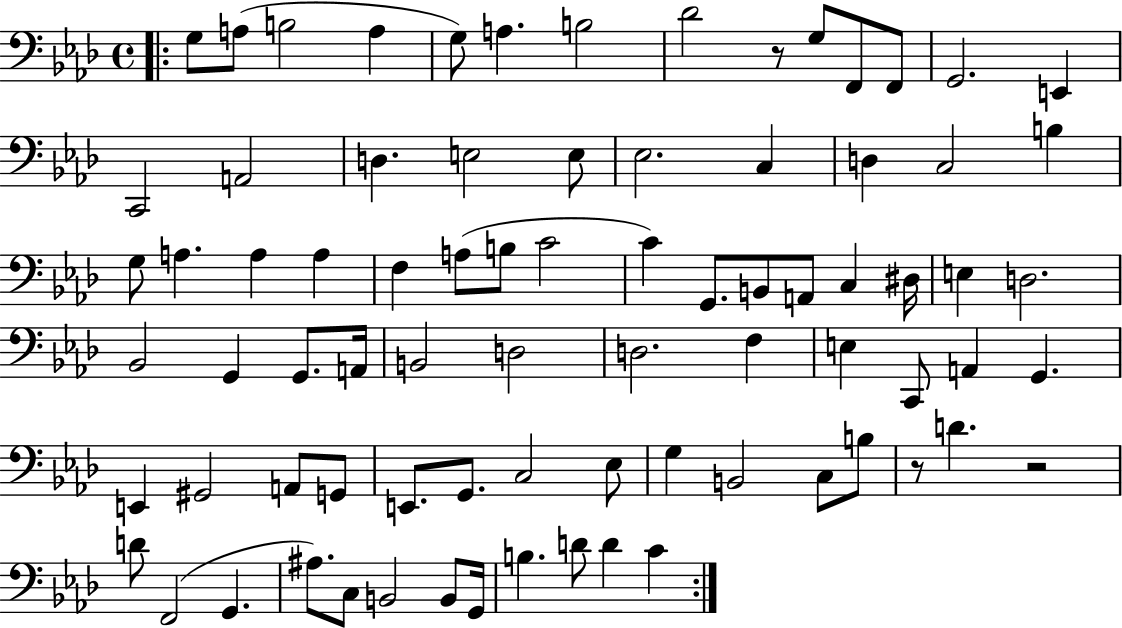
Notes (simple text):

G3/e A3/e B3/h A3/q G3/e A3/q. B3/h Db4/h R/e G3/e F2/e F2/e G2/h. E2/q C2/h A2/h D3/q. E3/h E3/e Eb3/h. C3/q D3/q C3/h B3/q G3/e A3/q. A3/q A3/q F3/q A3/e B3/e C4/h C4/q G2/e. B2/e A2/e C3/q D#3/s E3/q D3/h. Bb2/h G2/q G2/e. A2/s B2/h D3/h D3/h. F3/q E3/q C2/e A2/q G2/q. E2/q G#2/h A2/e G2/e E2/e. G2/e. C3/h Eb3/e G3/q B2/h C3/e B3/e R/e D4/q. R/h D4/e F2/h G2/q. A#3/e. C3/e B2/h B2/e G2/s B3/q. D4/e D4/q C4/q